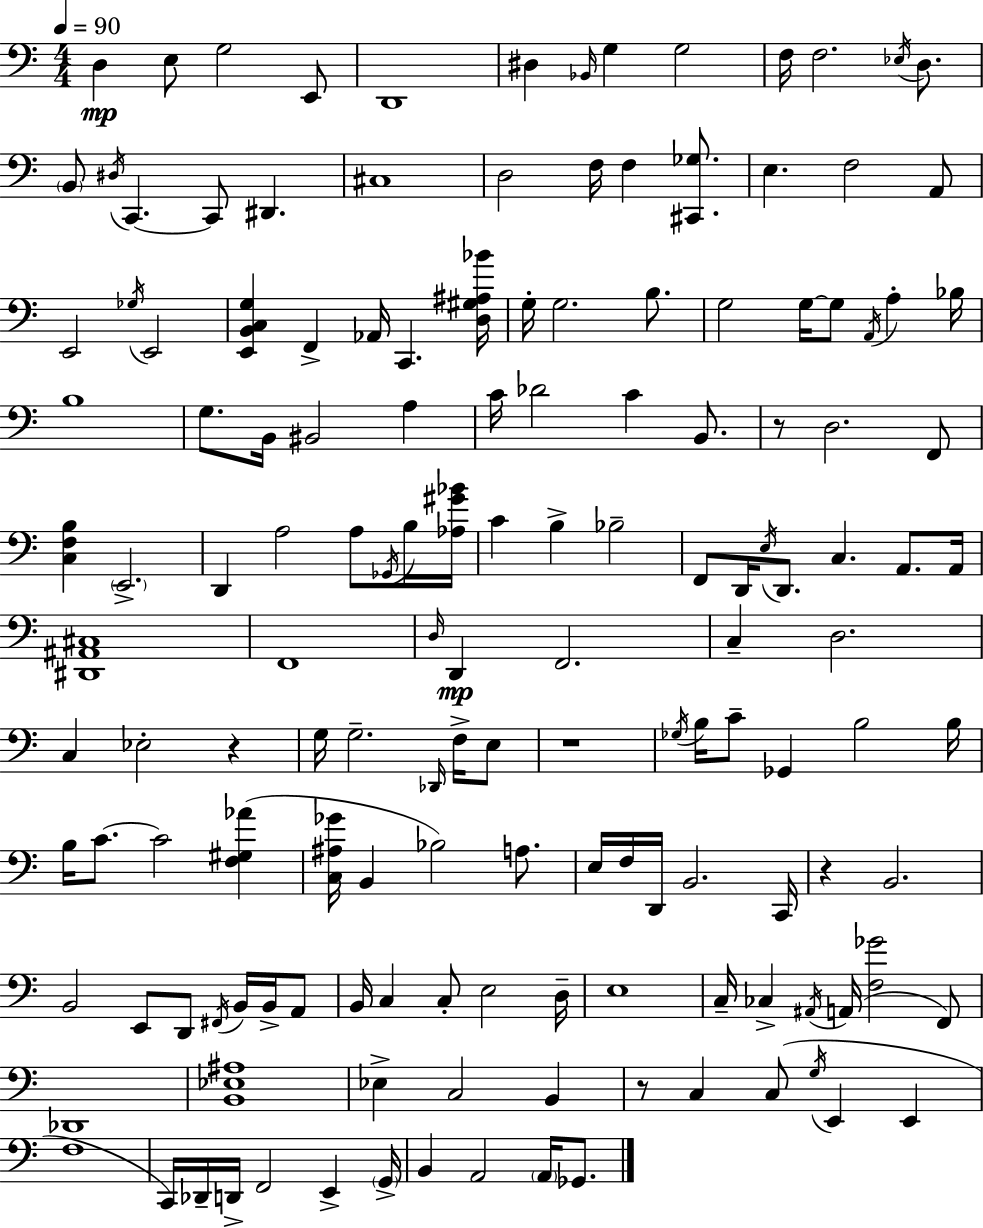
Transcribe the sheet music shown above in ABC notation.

X:1
T:
M:4/4
L:1/8
Q:1/4=90
K:Am clef=bass
!mp!D,2 E, G,4 E,, | D,,8 | ^D,2 {_B,,/2} G,2 G,4 | F,/2 F,6 {/_E,/2} D,3/2 |
B,, {/^D,/2} C,,3- C,, ^D,,3 | ^C,8 | D,4 F,/2 F,2 [^C,,_G,]3/2 | E,3 F,4 A,, |
E,,4 {/_G,/2} E,,4 | [E,,B,,C,G,]2 !accent!F,,2 _A,,/2 C,,3 [D,^G,^A,_B]/2 | .G,/2 G,6 B,3/2 | G,4 G,/2- G, {/A,,/2} .A,2 _B,/2 |
B,8 | G,3/2 B,,/2 ^B,,4 A,2 | C/2 _D4 C2 B,,3/2 | z D,6 F,, |
[C,F,B,]2 !accent!E,,6 | D,,2 A,4 A, {/_G,,/2} B,/2 [_A,^G_B]/2 | C2 !accent!B,2 !tenuto!_B,4 | F,, D,,/2 {/E,/2} D,,3/2 C,3 A,,3/2 A,,/2 |
[^D,,^A,,^C,]8 | F,,8 | {D,/2} !mp!D,,2 F,,6 | !tenuto!C,2 D,6 |
C,2 ._E,4 z2 | G,/2 !tenuto!G,6 {_D,,/2} !accent!F,/2 E, | z8 | {/_G,/2} B,/2 !tenuto!C _G,,2 B,4 B,/2 |
B,/2 C3/2- C4 ([F,^G,_A]2 | [C,^A,_G]/2 B,,2 _B,4) =A,3/2 | E,/2 F,/2 D,,/2 B,,6 C,,/2 | z2 B,,6 |
B,,4 E,, D,, {/^F,,/2} B,,/2 !accent!B,,/2 A,, | B,,/2 C,2 .C, E,4 !tenuto!D,/2 | E,8 | !tenuto!C,/2 !accent!_C,2 {/^A,,/2} (=A,,/2 [F,_G]4 F,,) |
_D,,8 | [B,,_E,^A,]8 | !accent!_E,2 C,4 B,,2 | z C,2 (C, {/G,/2} E,,2 E,,2 |
F,8 | C,,/2) !tenuto!_D,,/2 !accent!=D,,/2 F,,4 !accent!E,,2 !accent!G,,/2 | B,,2 A,,4 A,,/2 _G,,3/2 |]